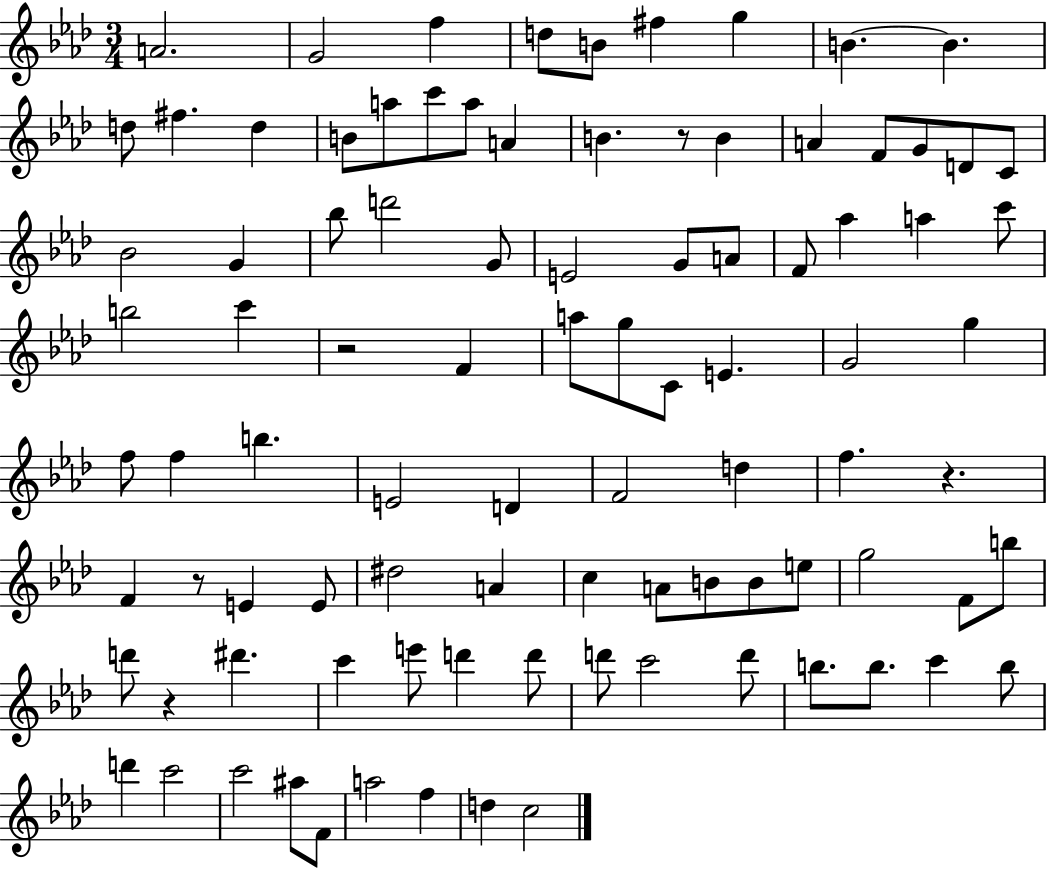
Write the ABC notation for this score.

X:1
T:
M:3/4
L:1/8
K:Ab
=A6 | G4 f2 | =d =B ^f2 g2 | =B3- =B3 |
=d ^f3 =d2 | =B =a c' =a =A2 | =B3 z =B2 | =A2 F G =D C |
B4 G2 | b =d'4 G | =E4 G =A | F a2 =a2 c' |
=b4 c'2 | z4 F2 | =a g C =E3 | G4 g2 |
f f2 =b3 | =E4 =D2 | F4 =d2 | f3 z3 |
F2 z =E2 =E | ^d4 =A2 | c2 =A =B =B =e | g4 F =b |
=d' z2 ^d'3 | c'2 =e' =d'2 =d' | =d' c'4 =d' | =b3/2 =b3/2 c'2 =b |
=d'2 c'4 | c'4 ^a F | =a4 f2 | =d2 c4 |]